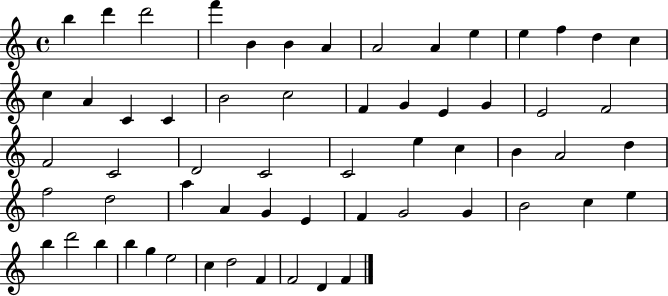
{
  \clef treble
  \time 4/4
  \defaultTimeSignature
  \key c \major
  b''4 d'''4 d'''2 | f'''4 b'4 b'4 a'4 | a'2 a'4 e''4 | e''4 f''4 d''4 c''4 | \break c''4 a'4 c'4 c'4 | b'2 c''2 | f'4 g'4 e'4 g'4 | e'2 f'2 | \break f'2 c'2 | d'2 c'2 | c'2 e''4 c''4 | b'4 a'2 d''4 | \break f''2 d''2 | a''4 a'4 g'4 e'4 | f'4 g'2 g'4 | b'2 c''4 e''4 | \break b''4 d'''2 b''4 | b''4 g''4 e''2 | c''4 d''2 f'4 | f'2 d'4 f'4 | \break \bar "|."
}